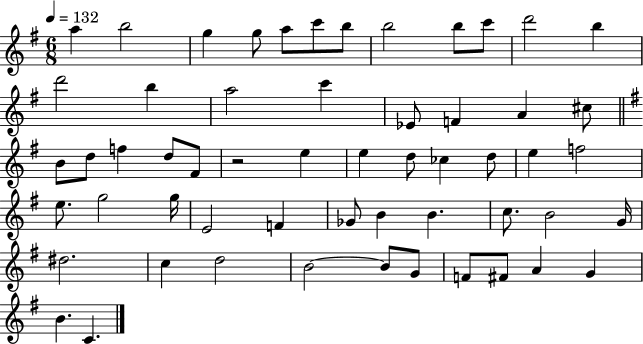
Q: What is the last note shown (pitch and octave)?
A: C4